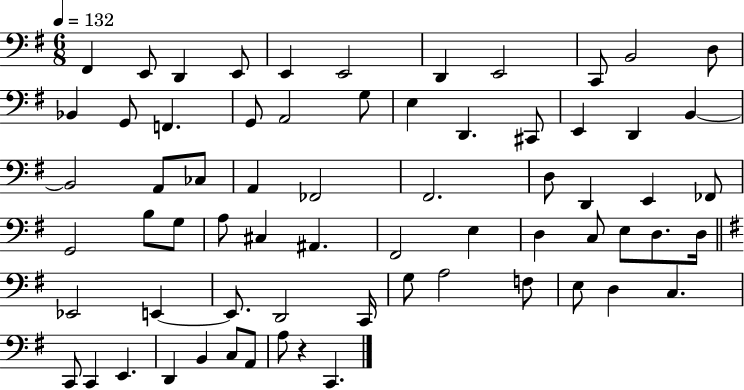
{
  \clef bass
  \numericTimeSignature
  \time 6/8
  \key g \major
  \tempo 4 = 132
  fis,4 e,8 d,4 e,8 | e,4 e,2 | d,4 e,2 | c,8 b,2 d8 | \break bes,4 g,8 f,4. | g,8 a,2 g8 | e4 d,4. cis,8 | e,4 d,4 b,4~ | \break b,2 a,8 ces8 | a,4 fes,2 | fis,2. | d8 d,4 e,4 fes,8 | \break g,2 b8 g8 | a8 cis4 ais,4. | fis,2 e4 | d4 c8 e8 d8. d16 | \break \bar "||" \break \key e \minor ees,2 e,4~ | e,8. d,2 c,16 | g8 a2 f8 | e8 d4 c4. | \break c,8 c,4 e,4. | d,4 b,4 c8 a,8 | a8 r4 c,4. | \bar "|."
}